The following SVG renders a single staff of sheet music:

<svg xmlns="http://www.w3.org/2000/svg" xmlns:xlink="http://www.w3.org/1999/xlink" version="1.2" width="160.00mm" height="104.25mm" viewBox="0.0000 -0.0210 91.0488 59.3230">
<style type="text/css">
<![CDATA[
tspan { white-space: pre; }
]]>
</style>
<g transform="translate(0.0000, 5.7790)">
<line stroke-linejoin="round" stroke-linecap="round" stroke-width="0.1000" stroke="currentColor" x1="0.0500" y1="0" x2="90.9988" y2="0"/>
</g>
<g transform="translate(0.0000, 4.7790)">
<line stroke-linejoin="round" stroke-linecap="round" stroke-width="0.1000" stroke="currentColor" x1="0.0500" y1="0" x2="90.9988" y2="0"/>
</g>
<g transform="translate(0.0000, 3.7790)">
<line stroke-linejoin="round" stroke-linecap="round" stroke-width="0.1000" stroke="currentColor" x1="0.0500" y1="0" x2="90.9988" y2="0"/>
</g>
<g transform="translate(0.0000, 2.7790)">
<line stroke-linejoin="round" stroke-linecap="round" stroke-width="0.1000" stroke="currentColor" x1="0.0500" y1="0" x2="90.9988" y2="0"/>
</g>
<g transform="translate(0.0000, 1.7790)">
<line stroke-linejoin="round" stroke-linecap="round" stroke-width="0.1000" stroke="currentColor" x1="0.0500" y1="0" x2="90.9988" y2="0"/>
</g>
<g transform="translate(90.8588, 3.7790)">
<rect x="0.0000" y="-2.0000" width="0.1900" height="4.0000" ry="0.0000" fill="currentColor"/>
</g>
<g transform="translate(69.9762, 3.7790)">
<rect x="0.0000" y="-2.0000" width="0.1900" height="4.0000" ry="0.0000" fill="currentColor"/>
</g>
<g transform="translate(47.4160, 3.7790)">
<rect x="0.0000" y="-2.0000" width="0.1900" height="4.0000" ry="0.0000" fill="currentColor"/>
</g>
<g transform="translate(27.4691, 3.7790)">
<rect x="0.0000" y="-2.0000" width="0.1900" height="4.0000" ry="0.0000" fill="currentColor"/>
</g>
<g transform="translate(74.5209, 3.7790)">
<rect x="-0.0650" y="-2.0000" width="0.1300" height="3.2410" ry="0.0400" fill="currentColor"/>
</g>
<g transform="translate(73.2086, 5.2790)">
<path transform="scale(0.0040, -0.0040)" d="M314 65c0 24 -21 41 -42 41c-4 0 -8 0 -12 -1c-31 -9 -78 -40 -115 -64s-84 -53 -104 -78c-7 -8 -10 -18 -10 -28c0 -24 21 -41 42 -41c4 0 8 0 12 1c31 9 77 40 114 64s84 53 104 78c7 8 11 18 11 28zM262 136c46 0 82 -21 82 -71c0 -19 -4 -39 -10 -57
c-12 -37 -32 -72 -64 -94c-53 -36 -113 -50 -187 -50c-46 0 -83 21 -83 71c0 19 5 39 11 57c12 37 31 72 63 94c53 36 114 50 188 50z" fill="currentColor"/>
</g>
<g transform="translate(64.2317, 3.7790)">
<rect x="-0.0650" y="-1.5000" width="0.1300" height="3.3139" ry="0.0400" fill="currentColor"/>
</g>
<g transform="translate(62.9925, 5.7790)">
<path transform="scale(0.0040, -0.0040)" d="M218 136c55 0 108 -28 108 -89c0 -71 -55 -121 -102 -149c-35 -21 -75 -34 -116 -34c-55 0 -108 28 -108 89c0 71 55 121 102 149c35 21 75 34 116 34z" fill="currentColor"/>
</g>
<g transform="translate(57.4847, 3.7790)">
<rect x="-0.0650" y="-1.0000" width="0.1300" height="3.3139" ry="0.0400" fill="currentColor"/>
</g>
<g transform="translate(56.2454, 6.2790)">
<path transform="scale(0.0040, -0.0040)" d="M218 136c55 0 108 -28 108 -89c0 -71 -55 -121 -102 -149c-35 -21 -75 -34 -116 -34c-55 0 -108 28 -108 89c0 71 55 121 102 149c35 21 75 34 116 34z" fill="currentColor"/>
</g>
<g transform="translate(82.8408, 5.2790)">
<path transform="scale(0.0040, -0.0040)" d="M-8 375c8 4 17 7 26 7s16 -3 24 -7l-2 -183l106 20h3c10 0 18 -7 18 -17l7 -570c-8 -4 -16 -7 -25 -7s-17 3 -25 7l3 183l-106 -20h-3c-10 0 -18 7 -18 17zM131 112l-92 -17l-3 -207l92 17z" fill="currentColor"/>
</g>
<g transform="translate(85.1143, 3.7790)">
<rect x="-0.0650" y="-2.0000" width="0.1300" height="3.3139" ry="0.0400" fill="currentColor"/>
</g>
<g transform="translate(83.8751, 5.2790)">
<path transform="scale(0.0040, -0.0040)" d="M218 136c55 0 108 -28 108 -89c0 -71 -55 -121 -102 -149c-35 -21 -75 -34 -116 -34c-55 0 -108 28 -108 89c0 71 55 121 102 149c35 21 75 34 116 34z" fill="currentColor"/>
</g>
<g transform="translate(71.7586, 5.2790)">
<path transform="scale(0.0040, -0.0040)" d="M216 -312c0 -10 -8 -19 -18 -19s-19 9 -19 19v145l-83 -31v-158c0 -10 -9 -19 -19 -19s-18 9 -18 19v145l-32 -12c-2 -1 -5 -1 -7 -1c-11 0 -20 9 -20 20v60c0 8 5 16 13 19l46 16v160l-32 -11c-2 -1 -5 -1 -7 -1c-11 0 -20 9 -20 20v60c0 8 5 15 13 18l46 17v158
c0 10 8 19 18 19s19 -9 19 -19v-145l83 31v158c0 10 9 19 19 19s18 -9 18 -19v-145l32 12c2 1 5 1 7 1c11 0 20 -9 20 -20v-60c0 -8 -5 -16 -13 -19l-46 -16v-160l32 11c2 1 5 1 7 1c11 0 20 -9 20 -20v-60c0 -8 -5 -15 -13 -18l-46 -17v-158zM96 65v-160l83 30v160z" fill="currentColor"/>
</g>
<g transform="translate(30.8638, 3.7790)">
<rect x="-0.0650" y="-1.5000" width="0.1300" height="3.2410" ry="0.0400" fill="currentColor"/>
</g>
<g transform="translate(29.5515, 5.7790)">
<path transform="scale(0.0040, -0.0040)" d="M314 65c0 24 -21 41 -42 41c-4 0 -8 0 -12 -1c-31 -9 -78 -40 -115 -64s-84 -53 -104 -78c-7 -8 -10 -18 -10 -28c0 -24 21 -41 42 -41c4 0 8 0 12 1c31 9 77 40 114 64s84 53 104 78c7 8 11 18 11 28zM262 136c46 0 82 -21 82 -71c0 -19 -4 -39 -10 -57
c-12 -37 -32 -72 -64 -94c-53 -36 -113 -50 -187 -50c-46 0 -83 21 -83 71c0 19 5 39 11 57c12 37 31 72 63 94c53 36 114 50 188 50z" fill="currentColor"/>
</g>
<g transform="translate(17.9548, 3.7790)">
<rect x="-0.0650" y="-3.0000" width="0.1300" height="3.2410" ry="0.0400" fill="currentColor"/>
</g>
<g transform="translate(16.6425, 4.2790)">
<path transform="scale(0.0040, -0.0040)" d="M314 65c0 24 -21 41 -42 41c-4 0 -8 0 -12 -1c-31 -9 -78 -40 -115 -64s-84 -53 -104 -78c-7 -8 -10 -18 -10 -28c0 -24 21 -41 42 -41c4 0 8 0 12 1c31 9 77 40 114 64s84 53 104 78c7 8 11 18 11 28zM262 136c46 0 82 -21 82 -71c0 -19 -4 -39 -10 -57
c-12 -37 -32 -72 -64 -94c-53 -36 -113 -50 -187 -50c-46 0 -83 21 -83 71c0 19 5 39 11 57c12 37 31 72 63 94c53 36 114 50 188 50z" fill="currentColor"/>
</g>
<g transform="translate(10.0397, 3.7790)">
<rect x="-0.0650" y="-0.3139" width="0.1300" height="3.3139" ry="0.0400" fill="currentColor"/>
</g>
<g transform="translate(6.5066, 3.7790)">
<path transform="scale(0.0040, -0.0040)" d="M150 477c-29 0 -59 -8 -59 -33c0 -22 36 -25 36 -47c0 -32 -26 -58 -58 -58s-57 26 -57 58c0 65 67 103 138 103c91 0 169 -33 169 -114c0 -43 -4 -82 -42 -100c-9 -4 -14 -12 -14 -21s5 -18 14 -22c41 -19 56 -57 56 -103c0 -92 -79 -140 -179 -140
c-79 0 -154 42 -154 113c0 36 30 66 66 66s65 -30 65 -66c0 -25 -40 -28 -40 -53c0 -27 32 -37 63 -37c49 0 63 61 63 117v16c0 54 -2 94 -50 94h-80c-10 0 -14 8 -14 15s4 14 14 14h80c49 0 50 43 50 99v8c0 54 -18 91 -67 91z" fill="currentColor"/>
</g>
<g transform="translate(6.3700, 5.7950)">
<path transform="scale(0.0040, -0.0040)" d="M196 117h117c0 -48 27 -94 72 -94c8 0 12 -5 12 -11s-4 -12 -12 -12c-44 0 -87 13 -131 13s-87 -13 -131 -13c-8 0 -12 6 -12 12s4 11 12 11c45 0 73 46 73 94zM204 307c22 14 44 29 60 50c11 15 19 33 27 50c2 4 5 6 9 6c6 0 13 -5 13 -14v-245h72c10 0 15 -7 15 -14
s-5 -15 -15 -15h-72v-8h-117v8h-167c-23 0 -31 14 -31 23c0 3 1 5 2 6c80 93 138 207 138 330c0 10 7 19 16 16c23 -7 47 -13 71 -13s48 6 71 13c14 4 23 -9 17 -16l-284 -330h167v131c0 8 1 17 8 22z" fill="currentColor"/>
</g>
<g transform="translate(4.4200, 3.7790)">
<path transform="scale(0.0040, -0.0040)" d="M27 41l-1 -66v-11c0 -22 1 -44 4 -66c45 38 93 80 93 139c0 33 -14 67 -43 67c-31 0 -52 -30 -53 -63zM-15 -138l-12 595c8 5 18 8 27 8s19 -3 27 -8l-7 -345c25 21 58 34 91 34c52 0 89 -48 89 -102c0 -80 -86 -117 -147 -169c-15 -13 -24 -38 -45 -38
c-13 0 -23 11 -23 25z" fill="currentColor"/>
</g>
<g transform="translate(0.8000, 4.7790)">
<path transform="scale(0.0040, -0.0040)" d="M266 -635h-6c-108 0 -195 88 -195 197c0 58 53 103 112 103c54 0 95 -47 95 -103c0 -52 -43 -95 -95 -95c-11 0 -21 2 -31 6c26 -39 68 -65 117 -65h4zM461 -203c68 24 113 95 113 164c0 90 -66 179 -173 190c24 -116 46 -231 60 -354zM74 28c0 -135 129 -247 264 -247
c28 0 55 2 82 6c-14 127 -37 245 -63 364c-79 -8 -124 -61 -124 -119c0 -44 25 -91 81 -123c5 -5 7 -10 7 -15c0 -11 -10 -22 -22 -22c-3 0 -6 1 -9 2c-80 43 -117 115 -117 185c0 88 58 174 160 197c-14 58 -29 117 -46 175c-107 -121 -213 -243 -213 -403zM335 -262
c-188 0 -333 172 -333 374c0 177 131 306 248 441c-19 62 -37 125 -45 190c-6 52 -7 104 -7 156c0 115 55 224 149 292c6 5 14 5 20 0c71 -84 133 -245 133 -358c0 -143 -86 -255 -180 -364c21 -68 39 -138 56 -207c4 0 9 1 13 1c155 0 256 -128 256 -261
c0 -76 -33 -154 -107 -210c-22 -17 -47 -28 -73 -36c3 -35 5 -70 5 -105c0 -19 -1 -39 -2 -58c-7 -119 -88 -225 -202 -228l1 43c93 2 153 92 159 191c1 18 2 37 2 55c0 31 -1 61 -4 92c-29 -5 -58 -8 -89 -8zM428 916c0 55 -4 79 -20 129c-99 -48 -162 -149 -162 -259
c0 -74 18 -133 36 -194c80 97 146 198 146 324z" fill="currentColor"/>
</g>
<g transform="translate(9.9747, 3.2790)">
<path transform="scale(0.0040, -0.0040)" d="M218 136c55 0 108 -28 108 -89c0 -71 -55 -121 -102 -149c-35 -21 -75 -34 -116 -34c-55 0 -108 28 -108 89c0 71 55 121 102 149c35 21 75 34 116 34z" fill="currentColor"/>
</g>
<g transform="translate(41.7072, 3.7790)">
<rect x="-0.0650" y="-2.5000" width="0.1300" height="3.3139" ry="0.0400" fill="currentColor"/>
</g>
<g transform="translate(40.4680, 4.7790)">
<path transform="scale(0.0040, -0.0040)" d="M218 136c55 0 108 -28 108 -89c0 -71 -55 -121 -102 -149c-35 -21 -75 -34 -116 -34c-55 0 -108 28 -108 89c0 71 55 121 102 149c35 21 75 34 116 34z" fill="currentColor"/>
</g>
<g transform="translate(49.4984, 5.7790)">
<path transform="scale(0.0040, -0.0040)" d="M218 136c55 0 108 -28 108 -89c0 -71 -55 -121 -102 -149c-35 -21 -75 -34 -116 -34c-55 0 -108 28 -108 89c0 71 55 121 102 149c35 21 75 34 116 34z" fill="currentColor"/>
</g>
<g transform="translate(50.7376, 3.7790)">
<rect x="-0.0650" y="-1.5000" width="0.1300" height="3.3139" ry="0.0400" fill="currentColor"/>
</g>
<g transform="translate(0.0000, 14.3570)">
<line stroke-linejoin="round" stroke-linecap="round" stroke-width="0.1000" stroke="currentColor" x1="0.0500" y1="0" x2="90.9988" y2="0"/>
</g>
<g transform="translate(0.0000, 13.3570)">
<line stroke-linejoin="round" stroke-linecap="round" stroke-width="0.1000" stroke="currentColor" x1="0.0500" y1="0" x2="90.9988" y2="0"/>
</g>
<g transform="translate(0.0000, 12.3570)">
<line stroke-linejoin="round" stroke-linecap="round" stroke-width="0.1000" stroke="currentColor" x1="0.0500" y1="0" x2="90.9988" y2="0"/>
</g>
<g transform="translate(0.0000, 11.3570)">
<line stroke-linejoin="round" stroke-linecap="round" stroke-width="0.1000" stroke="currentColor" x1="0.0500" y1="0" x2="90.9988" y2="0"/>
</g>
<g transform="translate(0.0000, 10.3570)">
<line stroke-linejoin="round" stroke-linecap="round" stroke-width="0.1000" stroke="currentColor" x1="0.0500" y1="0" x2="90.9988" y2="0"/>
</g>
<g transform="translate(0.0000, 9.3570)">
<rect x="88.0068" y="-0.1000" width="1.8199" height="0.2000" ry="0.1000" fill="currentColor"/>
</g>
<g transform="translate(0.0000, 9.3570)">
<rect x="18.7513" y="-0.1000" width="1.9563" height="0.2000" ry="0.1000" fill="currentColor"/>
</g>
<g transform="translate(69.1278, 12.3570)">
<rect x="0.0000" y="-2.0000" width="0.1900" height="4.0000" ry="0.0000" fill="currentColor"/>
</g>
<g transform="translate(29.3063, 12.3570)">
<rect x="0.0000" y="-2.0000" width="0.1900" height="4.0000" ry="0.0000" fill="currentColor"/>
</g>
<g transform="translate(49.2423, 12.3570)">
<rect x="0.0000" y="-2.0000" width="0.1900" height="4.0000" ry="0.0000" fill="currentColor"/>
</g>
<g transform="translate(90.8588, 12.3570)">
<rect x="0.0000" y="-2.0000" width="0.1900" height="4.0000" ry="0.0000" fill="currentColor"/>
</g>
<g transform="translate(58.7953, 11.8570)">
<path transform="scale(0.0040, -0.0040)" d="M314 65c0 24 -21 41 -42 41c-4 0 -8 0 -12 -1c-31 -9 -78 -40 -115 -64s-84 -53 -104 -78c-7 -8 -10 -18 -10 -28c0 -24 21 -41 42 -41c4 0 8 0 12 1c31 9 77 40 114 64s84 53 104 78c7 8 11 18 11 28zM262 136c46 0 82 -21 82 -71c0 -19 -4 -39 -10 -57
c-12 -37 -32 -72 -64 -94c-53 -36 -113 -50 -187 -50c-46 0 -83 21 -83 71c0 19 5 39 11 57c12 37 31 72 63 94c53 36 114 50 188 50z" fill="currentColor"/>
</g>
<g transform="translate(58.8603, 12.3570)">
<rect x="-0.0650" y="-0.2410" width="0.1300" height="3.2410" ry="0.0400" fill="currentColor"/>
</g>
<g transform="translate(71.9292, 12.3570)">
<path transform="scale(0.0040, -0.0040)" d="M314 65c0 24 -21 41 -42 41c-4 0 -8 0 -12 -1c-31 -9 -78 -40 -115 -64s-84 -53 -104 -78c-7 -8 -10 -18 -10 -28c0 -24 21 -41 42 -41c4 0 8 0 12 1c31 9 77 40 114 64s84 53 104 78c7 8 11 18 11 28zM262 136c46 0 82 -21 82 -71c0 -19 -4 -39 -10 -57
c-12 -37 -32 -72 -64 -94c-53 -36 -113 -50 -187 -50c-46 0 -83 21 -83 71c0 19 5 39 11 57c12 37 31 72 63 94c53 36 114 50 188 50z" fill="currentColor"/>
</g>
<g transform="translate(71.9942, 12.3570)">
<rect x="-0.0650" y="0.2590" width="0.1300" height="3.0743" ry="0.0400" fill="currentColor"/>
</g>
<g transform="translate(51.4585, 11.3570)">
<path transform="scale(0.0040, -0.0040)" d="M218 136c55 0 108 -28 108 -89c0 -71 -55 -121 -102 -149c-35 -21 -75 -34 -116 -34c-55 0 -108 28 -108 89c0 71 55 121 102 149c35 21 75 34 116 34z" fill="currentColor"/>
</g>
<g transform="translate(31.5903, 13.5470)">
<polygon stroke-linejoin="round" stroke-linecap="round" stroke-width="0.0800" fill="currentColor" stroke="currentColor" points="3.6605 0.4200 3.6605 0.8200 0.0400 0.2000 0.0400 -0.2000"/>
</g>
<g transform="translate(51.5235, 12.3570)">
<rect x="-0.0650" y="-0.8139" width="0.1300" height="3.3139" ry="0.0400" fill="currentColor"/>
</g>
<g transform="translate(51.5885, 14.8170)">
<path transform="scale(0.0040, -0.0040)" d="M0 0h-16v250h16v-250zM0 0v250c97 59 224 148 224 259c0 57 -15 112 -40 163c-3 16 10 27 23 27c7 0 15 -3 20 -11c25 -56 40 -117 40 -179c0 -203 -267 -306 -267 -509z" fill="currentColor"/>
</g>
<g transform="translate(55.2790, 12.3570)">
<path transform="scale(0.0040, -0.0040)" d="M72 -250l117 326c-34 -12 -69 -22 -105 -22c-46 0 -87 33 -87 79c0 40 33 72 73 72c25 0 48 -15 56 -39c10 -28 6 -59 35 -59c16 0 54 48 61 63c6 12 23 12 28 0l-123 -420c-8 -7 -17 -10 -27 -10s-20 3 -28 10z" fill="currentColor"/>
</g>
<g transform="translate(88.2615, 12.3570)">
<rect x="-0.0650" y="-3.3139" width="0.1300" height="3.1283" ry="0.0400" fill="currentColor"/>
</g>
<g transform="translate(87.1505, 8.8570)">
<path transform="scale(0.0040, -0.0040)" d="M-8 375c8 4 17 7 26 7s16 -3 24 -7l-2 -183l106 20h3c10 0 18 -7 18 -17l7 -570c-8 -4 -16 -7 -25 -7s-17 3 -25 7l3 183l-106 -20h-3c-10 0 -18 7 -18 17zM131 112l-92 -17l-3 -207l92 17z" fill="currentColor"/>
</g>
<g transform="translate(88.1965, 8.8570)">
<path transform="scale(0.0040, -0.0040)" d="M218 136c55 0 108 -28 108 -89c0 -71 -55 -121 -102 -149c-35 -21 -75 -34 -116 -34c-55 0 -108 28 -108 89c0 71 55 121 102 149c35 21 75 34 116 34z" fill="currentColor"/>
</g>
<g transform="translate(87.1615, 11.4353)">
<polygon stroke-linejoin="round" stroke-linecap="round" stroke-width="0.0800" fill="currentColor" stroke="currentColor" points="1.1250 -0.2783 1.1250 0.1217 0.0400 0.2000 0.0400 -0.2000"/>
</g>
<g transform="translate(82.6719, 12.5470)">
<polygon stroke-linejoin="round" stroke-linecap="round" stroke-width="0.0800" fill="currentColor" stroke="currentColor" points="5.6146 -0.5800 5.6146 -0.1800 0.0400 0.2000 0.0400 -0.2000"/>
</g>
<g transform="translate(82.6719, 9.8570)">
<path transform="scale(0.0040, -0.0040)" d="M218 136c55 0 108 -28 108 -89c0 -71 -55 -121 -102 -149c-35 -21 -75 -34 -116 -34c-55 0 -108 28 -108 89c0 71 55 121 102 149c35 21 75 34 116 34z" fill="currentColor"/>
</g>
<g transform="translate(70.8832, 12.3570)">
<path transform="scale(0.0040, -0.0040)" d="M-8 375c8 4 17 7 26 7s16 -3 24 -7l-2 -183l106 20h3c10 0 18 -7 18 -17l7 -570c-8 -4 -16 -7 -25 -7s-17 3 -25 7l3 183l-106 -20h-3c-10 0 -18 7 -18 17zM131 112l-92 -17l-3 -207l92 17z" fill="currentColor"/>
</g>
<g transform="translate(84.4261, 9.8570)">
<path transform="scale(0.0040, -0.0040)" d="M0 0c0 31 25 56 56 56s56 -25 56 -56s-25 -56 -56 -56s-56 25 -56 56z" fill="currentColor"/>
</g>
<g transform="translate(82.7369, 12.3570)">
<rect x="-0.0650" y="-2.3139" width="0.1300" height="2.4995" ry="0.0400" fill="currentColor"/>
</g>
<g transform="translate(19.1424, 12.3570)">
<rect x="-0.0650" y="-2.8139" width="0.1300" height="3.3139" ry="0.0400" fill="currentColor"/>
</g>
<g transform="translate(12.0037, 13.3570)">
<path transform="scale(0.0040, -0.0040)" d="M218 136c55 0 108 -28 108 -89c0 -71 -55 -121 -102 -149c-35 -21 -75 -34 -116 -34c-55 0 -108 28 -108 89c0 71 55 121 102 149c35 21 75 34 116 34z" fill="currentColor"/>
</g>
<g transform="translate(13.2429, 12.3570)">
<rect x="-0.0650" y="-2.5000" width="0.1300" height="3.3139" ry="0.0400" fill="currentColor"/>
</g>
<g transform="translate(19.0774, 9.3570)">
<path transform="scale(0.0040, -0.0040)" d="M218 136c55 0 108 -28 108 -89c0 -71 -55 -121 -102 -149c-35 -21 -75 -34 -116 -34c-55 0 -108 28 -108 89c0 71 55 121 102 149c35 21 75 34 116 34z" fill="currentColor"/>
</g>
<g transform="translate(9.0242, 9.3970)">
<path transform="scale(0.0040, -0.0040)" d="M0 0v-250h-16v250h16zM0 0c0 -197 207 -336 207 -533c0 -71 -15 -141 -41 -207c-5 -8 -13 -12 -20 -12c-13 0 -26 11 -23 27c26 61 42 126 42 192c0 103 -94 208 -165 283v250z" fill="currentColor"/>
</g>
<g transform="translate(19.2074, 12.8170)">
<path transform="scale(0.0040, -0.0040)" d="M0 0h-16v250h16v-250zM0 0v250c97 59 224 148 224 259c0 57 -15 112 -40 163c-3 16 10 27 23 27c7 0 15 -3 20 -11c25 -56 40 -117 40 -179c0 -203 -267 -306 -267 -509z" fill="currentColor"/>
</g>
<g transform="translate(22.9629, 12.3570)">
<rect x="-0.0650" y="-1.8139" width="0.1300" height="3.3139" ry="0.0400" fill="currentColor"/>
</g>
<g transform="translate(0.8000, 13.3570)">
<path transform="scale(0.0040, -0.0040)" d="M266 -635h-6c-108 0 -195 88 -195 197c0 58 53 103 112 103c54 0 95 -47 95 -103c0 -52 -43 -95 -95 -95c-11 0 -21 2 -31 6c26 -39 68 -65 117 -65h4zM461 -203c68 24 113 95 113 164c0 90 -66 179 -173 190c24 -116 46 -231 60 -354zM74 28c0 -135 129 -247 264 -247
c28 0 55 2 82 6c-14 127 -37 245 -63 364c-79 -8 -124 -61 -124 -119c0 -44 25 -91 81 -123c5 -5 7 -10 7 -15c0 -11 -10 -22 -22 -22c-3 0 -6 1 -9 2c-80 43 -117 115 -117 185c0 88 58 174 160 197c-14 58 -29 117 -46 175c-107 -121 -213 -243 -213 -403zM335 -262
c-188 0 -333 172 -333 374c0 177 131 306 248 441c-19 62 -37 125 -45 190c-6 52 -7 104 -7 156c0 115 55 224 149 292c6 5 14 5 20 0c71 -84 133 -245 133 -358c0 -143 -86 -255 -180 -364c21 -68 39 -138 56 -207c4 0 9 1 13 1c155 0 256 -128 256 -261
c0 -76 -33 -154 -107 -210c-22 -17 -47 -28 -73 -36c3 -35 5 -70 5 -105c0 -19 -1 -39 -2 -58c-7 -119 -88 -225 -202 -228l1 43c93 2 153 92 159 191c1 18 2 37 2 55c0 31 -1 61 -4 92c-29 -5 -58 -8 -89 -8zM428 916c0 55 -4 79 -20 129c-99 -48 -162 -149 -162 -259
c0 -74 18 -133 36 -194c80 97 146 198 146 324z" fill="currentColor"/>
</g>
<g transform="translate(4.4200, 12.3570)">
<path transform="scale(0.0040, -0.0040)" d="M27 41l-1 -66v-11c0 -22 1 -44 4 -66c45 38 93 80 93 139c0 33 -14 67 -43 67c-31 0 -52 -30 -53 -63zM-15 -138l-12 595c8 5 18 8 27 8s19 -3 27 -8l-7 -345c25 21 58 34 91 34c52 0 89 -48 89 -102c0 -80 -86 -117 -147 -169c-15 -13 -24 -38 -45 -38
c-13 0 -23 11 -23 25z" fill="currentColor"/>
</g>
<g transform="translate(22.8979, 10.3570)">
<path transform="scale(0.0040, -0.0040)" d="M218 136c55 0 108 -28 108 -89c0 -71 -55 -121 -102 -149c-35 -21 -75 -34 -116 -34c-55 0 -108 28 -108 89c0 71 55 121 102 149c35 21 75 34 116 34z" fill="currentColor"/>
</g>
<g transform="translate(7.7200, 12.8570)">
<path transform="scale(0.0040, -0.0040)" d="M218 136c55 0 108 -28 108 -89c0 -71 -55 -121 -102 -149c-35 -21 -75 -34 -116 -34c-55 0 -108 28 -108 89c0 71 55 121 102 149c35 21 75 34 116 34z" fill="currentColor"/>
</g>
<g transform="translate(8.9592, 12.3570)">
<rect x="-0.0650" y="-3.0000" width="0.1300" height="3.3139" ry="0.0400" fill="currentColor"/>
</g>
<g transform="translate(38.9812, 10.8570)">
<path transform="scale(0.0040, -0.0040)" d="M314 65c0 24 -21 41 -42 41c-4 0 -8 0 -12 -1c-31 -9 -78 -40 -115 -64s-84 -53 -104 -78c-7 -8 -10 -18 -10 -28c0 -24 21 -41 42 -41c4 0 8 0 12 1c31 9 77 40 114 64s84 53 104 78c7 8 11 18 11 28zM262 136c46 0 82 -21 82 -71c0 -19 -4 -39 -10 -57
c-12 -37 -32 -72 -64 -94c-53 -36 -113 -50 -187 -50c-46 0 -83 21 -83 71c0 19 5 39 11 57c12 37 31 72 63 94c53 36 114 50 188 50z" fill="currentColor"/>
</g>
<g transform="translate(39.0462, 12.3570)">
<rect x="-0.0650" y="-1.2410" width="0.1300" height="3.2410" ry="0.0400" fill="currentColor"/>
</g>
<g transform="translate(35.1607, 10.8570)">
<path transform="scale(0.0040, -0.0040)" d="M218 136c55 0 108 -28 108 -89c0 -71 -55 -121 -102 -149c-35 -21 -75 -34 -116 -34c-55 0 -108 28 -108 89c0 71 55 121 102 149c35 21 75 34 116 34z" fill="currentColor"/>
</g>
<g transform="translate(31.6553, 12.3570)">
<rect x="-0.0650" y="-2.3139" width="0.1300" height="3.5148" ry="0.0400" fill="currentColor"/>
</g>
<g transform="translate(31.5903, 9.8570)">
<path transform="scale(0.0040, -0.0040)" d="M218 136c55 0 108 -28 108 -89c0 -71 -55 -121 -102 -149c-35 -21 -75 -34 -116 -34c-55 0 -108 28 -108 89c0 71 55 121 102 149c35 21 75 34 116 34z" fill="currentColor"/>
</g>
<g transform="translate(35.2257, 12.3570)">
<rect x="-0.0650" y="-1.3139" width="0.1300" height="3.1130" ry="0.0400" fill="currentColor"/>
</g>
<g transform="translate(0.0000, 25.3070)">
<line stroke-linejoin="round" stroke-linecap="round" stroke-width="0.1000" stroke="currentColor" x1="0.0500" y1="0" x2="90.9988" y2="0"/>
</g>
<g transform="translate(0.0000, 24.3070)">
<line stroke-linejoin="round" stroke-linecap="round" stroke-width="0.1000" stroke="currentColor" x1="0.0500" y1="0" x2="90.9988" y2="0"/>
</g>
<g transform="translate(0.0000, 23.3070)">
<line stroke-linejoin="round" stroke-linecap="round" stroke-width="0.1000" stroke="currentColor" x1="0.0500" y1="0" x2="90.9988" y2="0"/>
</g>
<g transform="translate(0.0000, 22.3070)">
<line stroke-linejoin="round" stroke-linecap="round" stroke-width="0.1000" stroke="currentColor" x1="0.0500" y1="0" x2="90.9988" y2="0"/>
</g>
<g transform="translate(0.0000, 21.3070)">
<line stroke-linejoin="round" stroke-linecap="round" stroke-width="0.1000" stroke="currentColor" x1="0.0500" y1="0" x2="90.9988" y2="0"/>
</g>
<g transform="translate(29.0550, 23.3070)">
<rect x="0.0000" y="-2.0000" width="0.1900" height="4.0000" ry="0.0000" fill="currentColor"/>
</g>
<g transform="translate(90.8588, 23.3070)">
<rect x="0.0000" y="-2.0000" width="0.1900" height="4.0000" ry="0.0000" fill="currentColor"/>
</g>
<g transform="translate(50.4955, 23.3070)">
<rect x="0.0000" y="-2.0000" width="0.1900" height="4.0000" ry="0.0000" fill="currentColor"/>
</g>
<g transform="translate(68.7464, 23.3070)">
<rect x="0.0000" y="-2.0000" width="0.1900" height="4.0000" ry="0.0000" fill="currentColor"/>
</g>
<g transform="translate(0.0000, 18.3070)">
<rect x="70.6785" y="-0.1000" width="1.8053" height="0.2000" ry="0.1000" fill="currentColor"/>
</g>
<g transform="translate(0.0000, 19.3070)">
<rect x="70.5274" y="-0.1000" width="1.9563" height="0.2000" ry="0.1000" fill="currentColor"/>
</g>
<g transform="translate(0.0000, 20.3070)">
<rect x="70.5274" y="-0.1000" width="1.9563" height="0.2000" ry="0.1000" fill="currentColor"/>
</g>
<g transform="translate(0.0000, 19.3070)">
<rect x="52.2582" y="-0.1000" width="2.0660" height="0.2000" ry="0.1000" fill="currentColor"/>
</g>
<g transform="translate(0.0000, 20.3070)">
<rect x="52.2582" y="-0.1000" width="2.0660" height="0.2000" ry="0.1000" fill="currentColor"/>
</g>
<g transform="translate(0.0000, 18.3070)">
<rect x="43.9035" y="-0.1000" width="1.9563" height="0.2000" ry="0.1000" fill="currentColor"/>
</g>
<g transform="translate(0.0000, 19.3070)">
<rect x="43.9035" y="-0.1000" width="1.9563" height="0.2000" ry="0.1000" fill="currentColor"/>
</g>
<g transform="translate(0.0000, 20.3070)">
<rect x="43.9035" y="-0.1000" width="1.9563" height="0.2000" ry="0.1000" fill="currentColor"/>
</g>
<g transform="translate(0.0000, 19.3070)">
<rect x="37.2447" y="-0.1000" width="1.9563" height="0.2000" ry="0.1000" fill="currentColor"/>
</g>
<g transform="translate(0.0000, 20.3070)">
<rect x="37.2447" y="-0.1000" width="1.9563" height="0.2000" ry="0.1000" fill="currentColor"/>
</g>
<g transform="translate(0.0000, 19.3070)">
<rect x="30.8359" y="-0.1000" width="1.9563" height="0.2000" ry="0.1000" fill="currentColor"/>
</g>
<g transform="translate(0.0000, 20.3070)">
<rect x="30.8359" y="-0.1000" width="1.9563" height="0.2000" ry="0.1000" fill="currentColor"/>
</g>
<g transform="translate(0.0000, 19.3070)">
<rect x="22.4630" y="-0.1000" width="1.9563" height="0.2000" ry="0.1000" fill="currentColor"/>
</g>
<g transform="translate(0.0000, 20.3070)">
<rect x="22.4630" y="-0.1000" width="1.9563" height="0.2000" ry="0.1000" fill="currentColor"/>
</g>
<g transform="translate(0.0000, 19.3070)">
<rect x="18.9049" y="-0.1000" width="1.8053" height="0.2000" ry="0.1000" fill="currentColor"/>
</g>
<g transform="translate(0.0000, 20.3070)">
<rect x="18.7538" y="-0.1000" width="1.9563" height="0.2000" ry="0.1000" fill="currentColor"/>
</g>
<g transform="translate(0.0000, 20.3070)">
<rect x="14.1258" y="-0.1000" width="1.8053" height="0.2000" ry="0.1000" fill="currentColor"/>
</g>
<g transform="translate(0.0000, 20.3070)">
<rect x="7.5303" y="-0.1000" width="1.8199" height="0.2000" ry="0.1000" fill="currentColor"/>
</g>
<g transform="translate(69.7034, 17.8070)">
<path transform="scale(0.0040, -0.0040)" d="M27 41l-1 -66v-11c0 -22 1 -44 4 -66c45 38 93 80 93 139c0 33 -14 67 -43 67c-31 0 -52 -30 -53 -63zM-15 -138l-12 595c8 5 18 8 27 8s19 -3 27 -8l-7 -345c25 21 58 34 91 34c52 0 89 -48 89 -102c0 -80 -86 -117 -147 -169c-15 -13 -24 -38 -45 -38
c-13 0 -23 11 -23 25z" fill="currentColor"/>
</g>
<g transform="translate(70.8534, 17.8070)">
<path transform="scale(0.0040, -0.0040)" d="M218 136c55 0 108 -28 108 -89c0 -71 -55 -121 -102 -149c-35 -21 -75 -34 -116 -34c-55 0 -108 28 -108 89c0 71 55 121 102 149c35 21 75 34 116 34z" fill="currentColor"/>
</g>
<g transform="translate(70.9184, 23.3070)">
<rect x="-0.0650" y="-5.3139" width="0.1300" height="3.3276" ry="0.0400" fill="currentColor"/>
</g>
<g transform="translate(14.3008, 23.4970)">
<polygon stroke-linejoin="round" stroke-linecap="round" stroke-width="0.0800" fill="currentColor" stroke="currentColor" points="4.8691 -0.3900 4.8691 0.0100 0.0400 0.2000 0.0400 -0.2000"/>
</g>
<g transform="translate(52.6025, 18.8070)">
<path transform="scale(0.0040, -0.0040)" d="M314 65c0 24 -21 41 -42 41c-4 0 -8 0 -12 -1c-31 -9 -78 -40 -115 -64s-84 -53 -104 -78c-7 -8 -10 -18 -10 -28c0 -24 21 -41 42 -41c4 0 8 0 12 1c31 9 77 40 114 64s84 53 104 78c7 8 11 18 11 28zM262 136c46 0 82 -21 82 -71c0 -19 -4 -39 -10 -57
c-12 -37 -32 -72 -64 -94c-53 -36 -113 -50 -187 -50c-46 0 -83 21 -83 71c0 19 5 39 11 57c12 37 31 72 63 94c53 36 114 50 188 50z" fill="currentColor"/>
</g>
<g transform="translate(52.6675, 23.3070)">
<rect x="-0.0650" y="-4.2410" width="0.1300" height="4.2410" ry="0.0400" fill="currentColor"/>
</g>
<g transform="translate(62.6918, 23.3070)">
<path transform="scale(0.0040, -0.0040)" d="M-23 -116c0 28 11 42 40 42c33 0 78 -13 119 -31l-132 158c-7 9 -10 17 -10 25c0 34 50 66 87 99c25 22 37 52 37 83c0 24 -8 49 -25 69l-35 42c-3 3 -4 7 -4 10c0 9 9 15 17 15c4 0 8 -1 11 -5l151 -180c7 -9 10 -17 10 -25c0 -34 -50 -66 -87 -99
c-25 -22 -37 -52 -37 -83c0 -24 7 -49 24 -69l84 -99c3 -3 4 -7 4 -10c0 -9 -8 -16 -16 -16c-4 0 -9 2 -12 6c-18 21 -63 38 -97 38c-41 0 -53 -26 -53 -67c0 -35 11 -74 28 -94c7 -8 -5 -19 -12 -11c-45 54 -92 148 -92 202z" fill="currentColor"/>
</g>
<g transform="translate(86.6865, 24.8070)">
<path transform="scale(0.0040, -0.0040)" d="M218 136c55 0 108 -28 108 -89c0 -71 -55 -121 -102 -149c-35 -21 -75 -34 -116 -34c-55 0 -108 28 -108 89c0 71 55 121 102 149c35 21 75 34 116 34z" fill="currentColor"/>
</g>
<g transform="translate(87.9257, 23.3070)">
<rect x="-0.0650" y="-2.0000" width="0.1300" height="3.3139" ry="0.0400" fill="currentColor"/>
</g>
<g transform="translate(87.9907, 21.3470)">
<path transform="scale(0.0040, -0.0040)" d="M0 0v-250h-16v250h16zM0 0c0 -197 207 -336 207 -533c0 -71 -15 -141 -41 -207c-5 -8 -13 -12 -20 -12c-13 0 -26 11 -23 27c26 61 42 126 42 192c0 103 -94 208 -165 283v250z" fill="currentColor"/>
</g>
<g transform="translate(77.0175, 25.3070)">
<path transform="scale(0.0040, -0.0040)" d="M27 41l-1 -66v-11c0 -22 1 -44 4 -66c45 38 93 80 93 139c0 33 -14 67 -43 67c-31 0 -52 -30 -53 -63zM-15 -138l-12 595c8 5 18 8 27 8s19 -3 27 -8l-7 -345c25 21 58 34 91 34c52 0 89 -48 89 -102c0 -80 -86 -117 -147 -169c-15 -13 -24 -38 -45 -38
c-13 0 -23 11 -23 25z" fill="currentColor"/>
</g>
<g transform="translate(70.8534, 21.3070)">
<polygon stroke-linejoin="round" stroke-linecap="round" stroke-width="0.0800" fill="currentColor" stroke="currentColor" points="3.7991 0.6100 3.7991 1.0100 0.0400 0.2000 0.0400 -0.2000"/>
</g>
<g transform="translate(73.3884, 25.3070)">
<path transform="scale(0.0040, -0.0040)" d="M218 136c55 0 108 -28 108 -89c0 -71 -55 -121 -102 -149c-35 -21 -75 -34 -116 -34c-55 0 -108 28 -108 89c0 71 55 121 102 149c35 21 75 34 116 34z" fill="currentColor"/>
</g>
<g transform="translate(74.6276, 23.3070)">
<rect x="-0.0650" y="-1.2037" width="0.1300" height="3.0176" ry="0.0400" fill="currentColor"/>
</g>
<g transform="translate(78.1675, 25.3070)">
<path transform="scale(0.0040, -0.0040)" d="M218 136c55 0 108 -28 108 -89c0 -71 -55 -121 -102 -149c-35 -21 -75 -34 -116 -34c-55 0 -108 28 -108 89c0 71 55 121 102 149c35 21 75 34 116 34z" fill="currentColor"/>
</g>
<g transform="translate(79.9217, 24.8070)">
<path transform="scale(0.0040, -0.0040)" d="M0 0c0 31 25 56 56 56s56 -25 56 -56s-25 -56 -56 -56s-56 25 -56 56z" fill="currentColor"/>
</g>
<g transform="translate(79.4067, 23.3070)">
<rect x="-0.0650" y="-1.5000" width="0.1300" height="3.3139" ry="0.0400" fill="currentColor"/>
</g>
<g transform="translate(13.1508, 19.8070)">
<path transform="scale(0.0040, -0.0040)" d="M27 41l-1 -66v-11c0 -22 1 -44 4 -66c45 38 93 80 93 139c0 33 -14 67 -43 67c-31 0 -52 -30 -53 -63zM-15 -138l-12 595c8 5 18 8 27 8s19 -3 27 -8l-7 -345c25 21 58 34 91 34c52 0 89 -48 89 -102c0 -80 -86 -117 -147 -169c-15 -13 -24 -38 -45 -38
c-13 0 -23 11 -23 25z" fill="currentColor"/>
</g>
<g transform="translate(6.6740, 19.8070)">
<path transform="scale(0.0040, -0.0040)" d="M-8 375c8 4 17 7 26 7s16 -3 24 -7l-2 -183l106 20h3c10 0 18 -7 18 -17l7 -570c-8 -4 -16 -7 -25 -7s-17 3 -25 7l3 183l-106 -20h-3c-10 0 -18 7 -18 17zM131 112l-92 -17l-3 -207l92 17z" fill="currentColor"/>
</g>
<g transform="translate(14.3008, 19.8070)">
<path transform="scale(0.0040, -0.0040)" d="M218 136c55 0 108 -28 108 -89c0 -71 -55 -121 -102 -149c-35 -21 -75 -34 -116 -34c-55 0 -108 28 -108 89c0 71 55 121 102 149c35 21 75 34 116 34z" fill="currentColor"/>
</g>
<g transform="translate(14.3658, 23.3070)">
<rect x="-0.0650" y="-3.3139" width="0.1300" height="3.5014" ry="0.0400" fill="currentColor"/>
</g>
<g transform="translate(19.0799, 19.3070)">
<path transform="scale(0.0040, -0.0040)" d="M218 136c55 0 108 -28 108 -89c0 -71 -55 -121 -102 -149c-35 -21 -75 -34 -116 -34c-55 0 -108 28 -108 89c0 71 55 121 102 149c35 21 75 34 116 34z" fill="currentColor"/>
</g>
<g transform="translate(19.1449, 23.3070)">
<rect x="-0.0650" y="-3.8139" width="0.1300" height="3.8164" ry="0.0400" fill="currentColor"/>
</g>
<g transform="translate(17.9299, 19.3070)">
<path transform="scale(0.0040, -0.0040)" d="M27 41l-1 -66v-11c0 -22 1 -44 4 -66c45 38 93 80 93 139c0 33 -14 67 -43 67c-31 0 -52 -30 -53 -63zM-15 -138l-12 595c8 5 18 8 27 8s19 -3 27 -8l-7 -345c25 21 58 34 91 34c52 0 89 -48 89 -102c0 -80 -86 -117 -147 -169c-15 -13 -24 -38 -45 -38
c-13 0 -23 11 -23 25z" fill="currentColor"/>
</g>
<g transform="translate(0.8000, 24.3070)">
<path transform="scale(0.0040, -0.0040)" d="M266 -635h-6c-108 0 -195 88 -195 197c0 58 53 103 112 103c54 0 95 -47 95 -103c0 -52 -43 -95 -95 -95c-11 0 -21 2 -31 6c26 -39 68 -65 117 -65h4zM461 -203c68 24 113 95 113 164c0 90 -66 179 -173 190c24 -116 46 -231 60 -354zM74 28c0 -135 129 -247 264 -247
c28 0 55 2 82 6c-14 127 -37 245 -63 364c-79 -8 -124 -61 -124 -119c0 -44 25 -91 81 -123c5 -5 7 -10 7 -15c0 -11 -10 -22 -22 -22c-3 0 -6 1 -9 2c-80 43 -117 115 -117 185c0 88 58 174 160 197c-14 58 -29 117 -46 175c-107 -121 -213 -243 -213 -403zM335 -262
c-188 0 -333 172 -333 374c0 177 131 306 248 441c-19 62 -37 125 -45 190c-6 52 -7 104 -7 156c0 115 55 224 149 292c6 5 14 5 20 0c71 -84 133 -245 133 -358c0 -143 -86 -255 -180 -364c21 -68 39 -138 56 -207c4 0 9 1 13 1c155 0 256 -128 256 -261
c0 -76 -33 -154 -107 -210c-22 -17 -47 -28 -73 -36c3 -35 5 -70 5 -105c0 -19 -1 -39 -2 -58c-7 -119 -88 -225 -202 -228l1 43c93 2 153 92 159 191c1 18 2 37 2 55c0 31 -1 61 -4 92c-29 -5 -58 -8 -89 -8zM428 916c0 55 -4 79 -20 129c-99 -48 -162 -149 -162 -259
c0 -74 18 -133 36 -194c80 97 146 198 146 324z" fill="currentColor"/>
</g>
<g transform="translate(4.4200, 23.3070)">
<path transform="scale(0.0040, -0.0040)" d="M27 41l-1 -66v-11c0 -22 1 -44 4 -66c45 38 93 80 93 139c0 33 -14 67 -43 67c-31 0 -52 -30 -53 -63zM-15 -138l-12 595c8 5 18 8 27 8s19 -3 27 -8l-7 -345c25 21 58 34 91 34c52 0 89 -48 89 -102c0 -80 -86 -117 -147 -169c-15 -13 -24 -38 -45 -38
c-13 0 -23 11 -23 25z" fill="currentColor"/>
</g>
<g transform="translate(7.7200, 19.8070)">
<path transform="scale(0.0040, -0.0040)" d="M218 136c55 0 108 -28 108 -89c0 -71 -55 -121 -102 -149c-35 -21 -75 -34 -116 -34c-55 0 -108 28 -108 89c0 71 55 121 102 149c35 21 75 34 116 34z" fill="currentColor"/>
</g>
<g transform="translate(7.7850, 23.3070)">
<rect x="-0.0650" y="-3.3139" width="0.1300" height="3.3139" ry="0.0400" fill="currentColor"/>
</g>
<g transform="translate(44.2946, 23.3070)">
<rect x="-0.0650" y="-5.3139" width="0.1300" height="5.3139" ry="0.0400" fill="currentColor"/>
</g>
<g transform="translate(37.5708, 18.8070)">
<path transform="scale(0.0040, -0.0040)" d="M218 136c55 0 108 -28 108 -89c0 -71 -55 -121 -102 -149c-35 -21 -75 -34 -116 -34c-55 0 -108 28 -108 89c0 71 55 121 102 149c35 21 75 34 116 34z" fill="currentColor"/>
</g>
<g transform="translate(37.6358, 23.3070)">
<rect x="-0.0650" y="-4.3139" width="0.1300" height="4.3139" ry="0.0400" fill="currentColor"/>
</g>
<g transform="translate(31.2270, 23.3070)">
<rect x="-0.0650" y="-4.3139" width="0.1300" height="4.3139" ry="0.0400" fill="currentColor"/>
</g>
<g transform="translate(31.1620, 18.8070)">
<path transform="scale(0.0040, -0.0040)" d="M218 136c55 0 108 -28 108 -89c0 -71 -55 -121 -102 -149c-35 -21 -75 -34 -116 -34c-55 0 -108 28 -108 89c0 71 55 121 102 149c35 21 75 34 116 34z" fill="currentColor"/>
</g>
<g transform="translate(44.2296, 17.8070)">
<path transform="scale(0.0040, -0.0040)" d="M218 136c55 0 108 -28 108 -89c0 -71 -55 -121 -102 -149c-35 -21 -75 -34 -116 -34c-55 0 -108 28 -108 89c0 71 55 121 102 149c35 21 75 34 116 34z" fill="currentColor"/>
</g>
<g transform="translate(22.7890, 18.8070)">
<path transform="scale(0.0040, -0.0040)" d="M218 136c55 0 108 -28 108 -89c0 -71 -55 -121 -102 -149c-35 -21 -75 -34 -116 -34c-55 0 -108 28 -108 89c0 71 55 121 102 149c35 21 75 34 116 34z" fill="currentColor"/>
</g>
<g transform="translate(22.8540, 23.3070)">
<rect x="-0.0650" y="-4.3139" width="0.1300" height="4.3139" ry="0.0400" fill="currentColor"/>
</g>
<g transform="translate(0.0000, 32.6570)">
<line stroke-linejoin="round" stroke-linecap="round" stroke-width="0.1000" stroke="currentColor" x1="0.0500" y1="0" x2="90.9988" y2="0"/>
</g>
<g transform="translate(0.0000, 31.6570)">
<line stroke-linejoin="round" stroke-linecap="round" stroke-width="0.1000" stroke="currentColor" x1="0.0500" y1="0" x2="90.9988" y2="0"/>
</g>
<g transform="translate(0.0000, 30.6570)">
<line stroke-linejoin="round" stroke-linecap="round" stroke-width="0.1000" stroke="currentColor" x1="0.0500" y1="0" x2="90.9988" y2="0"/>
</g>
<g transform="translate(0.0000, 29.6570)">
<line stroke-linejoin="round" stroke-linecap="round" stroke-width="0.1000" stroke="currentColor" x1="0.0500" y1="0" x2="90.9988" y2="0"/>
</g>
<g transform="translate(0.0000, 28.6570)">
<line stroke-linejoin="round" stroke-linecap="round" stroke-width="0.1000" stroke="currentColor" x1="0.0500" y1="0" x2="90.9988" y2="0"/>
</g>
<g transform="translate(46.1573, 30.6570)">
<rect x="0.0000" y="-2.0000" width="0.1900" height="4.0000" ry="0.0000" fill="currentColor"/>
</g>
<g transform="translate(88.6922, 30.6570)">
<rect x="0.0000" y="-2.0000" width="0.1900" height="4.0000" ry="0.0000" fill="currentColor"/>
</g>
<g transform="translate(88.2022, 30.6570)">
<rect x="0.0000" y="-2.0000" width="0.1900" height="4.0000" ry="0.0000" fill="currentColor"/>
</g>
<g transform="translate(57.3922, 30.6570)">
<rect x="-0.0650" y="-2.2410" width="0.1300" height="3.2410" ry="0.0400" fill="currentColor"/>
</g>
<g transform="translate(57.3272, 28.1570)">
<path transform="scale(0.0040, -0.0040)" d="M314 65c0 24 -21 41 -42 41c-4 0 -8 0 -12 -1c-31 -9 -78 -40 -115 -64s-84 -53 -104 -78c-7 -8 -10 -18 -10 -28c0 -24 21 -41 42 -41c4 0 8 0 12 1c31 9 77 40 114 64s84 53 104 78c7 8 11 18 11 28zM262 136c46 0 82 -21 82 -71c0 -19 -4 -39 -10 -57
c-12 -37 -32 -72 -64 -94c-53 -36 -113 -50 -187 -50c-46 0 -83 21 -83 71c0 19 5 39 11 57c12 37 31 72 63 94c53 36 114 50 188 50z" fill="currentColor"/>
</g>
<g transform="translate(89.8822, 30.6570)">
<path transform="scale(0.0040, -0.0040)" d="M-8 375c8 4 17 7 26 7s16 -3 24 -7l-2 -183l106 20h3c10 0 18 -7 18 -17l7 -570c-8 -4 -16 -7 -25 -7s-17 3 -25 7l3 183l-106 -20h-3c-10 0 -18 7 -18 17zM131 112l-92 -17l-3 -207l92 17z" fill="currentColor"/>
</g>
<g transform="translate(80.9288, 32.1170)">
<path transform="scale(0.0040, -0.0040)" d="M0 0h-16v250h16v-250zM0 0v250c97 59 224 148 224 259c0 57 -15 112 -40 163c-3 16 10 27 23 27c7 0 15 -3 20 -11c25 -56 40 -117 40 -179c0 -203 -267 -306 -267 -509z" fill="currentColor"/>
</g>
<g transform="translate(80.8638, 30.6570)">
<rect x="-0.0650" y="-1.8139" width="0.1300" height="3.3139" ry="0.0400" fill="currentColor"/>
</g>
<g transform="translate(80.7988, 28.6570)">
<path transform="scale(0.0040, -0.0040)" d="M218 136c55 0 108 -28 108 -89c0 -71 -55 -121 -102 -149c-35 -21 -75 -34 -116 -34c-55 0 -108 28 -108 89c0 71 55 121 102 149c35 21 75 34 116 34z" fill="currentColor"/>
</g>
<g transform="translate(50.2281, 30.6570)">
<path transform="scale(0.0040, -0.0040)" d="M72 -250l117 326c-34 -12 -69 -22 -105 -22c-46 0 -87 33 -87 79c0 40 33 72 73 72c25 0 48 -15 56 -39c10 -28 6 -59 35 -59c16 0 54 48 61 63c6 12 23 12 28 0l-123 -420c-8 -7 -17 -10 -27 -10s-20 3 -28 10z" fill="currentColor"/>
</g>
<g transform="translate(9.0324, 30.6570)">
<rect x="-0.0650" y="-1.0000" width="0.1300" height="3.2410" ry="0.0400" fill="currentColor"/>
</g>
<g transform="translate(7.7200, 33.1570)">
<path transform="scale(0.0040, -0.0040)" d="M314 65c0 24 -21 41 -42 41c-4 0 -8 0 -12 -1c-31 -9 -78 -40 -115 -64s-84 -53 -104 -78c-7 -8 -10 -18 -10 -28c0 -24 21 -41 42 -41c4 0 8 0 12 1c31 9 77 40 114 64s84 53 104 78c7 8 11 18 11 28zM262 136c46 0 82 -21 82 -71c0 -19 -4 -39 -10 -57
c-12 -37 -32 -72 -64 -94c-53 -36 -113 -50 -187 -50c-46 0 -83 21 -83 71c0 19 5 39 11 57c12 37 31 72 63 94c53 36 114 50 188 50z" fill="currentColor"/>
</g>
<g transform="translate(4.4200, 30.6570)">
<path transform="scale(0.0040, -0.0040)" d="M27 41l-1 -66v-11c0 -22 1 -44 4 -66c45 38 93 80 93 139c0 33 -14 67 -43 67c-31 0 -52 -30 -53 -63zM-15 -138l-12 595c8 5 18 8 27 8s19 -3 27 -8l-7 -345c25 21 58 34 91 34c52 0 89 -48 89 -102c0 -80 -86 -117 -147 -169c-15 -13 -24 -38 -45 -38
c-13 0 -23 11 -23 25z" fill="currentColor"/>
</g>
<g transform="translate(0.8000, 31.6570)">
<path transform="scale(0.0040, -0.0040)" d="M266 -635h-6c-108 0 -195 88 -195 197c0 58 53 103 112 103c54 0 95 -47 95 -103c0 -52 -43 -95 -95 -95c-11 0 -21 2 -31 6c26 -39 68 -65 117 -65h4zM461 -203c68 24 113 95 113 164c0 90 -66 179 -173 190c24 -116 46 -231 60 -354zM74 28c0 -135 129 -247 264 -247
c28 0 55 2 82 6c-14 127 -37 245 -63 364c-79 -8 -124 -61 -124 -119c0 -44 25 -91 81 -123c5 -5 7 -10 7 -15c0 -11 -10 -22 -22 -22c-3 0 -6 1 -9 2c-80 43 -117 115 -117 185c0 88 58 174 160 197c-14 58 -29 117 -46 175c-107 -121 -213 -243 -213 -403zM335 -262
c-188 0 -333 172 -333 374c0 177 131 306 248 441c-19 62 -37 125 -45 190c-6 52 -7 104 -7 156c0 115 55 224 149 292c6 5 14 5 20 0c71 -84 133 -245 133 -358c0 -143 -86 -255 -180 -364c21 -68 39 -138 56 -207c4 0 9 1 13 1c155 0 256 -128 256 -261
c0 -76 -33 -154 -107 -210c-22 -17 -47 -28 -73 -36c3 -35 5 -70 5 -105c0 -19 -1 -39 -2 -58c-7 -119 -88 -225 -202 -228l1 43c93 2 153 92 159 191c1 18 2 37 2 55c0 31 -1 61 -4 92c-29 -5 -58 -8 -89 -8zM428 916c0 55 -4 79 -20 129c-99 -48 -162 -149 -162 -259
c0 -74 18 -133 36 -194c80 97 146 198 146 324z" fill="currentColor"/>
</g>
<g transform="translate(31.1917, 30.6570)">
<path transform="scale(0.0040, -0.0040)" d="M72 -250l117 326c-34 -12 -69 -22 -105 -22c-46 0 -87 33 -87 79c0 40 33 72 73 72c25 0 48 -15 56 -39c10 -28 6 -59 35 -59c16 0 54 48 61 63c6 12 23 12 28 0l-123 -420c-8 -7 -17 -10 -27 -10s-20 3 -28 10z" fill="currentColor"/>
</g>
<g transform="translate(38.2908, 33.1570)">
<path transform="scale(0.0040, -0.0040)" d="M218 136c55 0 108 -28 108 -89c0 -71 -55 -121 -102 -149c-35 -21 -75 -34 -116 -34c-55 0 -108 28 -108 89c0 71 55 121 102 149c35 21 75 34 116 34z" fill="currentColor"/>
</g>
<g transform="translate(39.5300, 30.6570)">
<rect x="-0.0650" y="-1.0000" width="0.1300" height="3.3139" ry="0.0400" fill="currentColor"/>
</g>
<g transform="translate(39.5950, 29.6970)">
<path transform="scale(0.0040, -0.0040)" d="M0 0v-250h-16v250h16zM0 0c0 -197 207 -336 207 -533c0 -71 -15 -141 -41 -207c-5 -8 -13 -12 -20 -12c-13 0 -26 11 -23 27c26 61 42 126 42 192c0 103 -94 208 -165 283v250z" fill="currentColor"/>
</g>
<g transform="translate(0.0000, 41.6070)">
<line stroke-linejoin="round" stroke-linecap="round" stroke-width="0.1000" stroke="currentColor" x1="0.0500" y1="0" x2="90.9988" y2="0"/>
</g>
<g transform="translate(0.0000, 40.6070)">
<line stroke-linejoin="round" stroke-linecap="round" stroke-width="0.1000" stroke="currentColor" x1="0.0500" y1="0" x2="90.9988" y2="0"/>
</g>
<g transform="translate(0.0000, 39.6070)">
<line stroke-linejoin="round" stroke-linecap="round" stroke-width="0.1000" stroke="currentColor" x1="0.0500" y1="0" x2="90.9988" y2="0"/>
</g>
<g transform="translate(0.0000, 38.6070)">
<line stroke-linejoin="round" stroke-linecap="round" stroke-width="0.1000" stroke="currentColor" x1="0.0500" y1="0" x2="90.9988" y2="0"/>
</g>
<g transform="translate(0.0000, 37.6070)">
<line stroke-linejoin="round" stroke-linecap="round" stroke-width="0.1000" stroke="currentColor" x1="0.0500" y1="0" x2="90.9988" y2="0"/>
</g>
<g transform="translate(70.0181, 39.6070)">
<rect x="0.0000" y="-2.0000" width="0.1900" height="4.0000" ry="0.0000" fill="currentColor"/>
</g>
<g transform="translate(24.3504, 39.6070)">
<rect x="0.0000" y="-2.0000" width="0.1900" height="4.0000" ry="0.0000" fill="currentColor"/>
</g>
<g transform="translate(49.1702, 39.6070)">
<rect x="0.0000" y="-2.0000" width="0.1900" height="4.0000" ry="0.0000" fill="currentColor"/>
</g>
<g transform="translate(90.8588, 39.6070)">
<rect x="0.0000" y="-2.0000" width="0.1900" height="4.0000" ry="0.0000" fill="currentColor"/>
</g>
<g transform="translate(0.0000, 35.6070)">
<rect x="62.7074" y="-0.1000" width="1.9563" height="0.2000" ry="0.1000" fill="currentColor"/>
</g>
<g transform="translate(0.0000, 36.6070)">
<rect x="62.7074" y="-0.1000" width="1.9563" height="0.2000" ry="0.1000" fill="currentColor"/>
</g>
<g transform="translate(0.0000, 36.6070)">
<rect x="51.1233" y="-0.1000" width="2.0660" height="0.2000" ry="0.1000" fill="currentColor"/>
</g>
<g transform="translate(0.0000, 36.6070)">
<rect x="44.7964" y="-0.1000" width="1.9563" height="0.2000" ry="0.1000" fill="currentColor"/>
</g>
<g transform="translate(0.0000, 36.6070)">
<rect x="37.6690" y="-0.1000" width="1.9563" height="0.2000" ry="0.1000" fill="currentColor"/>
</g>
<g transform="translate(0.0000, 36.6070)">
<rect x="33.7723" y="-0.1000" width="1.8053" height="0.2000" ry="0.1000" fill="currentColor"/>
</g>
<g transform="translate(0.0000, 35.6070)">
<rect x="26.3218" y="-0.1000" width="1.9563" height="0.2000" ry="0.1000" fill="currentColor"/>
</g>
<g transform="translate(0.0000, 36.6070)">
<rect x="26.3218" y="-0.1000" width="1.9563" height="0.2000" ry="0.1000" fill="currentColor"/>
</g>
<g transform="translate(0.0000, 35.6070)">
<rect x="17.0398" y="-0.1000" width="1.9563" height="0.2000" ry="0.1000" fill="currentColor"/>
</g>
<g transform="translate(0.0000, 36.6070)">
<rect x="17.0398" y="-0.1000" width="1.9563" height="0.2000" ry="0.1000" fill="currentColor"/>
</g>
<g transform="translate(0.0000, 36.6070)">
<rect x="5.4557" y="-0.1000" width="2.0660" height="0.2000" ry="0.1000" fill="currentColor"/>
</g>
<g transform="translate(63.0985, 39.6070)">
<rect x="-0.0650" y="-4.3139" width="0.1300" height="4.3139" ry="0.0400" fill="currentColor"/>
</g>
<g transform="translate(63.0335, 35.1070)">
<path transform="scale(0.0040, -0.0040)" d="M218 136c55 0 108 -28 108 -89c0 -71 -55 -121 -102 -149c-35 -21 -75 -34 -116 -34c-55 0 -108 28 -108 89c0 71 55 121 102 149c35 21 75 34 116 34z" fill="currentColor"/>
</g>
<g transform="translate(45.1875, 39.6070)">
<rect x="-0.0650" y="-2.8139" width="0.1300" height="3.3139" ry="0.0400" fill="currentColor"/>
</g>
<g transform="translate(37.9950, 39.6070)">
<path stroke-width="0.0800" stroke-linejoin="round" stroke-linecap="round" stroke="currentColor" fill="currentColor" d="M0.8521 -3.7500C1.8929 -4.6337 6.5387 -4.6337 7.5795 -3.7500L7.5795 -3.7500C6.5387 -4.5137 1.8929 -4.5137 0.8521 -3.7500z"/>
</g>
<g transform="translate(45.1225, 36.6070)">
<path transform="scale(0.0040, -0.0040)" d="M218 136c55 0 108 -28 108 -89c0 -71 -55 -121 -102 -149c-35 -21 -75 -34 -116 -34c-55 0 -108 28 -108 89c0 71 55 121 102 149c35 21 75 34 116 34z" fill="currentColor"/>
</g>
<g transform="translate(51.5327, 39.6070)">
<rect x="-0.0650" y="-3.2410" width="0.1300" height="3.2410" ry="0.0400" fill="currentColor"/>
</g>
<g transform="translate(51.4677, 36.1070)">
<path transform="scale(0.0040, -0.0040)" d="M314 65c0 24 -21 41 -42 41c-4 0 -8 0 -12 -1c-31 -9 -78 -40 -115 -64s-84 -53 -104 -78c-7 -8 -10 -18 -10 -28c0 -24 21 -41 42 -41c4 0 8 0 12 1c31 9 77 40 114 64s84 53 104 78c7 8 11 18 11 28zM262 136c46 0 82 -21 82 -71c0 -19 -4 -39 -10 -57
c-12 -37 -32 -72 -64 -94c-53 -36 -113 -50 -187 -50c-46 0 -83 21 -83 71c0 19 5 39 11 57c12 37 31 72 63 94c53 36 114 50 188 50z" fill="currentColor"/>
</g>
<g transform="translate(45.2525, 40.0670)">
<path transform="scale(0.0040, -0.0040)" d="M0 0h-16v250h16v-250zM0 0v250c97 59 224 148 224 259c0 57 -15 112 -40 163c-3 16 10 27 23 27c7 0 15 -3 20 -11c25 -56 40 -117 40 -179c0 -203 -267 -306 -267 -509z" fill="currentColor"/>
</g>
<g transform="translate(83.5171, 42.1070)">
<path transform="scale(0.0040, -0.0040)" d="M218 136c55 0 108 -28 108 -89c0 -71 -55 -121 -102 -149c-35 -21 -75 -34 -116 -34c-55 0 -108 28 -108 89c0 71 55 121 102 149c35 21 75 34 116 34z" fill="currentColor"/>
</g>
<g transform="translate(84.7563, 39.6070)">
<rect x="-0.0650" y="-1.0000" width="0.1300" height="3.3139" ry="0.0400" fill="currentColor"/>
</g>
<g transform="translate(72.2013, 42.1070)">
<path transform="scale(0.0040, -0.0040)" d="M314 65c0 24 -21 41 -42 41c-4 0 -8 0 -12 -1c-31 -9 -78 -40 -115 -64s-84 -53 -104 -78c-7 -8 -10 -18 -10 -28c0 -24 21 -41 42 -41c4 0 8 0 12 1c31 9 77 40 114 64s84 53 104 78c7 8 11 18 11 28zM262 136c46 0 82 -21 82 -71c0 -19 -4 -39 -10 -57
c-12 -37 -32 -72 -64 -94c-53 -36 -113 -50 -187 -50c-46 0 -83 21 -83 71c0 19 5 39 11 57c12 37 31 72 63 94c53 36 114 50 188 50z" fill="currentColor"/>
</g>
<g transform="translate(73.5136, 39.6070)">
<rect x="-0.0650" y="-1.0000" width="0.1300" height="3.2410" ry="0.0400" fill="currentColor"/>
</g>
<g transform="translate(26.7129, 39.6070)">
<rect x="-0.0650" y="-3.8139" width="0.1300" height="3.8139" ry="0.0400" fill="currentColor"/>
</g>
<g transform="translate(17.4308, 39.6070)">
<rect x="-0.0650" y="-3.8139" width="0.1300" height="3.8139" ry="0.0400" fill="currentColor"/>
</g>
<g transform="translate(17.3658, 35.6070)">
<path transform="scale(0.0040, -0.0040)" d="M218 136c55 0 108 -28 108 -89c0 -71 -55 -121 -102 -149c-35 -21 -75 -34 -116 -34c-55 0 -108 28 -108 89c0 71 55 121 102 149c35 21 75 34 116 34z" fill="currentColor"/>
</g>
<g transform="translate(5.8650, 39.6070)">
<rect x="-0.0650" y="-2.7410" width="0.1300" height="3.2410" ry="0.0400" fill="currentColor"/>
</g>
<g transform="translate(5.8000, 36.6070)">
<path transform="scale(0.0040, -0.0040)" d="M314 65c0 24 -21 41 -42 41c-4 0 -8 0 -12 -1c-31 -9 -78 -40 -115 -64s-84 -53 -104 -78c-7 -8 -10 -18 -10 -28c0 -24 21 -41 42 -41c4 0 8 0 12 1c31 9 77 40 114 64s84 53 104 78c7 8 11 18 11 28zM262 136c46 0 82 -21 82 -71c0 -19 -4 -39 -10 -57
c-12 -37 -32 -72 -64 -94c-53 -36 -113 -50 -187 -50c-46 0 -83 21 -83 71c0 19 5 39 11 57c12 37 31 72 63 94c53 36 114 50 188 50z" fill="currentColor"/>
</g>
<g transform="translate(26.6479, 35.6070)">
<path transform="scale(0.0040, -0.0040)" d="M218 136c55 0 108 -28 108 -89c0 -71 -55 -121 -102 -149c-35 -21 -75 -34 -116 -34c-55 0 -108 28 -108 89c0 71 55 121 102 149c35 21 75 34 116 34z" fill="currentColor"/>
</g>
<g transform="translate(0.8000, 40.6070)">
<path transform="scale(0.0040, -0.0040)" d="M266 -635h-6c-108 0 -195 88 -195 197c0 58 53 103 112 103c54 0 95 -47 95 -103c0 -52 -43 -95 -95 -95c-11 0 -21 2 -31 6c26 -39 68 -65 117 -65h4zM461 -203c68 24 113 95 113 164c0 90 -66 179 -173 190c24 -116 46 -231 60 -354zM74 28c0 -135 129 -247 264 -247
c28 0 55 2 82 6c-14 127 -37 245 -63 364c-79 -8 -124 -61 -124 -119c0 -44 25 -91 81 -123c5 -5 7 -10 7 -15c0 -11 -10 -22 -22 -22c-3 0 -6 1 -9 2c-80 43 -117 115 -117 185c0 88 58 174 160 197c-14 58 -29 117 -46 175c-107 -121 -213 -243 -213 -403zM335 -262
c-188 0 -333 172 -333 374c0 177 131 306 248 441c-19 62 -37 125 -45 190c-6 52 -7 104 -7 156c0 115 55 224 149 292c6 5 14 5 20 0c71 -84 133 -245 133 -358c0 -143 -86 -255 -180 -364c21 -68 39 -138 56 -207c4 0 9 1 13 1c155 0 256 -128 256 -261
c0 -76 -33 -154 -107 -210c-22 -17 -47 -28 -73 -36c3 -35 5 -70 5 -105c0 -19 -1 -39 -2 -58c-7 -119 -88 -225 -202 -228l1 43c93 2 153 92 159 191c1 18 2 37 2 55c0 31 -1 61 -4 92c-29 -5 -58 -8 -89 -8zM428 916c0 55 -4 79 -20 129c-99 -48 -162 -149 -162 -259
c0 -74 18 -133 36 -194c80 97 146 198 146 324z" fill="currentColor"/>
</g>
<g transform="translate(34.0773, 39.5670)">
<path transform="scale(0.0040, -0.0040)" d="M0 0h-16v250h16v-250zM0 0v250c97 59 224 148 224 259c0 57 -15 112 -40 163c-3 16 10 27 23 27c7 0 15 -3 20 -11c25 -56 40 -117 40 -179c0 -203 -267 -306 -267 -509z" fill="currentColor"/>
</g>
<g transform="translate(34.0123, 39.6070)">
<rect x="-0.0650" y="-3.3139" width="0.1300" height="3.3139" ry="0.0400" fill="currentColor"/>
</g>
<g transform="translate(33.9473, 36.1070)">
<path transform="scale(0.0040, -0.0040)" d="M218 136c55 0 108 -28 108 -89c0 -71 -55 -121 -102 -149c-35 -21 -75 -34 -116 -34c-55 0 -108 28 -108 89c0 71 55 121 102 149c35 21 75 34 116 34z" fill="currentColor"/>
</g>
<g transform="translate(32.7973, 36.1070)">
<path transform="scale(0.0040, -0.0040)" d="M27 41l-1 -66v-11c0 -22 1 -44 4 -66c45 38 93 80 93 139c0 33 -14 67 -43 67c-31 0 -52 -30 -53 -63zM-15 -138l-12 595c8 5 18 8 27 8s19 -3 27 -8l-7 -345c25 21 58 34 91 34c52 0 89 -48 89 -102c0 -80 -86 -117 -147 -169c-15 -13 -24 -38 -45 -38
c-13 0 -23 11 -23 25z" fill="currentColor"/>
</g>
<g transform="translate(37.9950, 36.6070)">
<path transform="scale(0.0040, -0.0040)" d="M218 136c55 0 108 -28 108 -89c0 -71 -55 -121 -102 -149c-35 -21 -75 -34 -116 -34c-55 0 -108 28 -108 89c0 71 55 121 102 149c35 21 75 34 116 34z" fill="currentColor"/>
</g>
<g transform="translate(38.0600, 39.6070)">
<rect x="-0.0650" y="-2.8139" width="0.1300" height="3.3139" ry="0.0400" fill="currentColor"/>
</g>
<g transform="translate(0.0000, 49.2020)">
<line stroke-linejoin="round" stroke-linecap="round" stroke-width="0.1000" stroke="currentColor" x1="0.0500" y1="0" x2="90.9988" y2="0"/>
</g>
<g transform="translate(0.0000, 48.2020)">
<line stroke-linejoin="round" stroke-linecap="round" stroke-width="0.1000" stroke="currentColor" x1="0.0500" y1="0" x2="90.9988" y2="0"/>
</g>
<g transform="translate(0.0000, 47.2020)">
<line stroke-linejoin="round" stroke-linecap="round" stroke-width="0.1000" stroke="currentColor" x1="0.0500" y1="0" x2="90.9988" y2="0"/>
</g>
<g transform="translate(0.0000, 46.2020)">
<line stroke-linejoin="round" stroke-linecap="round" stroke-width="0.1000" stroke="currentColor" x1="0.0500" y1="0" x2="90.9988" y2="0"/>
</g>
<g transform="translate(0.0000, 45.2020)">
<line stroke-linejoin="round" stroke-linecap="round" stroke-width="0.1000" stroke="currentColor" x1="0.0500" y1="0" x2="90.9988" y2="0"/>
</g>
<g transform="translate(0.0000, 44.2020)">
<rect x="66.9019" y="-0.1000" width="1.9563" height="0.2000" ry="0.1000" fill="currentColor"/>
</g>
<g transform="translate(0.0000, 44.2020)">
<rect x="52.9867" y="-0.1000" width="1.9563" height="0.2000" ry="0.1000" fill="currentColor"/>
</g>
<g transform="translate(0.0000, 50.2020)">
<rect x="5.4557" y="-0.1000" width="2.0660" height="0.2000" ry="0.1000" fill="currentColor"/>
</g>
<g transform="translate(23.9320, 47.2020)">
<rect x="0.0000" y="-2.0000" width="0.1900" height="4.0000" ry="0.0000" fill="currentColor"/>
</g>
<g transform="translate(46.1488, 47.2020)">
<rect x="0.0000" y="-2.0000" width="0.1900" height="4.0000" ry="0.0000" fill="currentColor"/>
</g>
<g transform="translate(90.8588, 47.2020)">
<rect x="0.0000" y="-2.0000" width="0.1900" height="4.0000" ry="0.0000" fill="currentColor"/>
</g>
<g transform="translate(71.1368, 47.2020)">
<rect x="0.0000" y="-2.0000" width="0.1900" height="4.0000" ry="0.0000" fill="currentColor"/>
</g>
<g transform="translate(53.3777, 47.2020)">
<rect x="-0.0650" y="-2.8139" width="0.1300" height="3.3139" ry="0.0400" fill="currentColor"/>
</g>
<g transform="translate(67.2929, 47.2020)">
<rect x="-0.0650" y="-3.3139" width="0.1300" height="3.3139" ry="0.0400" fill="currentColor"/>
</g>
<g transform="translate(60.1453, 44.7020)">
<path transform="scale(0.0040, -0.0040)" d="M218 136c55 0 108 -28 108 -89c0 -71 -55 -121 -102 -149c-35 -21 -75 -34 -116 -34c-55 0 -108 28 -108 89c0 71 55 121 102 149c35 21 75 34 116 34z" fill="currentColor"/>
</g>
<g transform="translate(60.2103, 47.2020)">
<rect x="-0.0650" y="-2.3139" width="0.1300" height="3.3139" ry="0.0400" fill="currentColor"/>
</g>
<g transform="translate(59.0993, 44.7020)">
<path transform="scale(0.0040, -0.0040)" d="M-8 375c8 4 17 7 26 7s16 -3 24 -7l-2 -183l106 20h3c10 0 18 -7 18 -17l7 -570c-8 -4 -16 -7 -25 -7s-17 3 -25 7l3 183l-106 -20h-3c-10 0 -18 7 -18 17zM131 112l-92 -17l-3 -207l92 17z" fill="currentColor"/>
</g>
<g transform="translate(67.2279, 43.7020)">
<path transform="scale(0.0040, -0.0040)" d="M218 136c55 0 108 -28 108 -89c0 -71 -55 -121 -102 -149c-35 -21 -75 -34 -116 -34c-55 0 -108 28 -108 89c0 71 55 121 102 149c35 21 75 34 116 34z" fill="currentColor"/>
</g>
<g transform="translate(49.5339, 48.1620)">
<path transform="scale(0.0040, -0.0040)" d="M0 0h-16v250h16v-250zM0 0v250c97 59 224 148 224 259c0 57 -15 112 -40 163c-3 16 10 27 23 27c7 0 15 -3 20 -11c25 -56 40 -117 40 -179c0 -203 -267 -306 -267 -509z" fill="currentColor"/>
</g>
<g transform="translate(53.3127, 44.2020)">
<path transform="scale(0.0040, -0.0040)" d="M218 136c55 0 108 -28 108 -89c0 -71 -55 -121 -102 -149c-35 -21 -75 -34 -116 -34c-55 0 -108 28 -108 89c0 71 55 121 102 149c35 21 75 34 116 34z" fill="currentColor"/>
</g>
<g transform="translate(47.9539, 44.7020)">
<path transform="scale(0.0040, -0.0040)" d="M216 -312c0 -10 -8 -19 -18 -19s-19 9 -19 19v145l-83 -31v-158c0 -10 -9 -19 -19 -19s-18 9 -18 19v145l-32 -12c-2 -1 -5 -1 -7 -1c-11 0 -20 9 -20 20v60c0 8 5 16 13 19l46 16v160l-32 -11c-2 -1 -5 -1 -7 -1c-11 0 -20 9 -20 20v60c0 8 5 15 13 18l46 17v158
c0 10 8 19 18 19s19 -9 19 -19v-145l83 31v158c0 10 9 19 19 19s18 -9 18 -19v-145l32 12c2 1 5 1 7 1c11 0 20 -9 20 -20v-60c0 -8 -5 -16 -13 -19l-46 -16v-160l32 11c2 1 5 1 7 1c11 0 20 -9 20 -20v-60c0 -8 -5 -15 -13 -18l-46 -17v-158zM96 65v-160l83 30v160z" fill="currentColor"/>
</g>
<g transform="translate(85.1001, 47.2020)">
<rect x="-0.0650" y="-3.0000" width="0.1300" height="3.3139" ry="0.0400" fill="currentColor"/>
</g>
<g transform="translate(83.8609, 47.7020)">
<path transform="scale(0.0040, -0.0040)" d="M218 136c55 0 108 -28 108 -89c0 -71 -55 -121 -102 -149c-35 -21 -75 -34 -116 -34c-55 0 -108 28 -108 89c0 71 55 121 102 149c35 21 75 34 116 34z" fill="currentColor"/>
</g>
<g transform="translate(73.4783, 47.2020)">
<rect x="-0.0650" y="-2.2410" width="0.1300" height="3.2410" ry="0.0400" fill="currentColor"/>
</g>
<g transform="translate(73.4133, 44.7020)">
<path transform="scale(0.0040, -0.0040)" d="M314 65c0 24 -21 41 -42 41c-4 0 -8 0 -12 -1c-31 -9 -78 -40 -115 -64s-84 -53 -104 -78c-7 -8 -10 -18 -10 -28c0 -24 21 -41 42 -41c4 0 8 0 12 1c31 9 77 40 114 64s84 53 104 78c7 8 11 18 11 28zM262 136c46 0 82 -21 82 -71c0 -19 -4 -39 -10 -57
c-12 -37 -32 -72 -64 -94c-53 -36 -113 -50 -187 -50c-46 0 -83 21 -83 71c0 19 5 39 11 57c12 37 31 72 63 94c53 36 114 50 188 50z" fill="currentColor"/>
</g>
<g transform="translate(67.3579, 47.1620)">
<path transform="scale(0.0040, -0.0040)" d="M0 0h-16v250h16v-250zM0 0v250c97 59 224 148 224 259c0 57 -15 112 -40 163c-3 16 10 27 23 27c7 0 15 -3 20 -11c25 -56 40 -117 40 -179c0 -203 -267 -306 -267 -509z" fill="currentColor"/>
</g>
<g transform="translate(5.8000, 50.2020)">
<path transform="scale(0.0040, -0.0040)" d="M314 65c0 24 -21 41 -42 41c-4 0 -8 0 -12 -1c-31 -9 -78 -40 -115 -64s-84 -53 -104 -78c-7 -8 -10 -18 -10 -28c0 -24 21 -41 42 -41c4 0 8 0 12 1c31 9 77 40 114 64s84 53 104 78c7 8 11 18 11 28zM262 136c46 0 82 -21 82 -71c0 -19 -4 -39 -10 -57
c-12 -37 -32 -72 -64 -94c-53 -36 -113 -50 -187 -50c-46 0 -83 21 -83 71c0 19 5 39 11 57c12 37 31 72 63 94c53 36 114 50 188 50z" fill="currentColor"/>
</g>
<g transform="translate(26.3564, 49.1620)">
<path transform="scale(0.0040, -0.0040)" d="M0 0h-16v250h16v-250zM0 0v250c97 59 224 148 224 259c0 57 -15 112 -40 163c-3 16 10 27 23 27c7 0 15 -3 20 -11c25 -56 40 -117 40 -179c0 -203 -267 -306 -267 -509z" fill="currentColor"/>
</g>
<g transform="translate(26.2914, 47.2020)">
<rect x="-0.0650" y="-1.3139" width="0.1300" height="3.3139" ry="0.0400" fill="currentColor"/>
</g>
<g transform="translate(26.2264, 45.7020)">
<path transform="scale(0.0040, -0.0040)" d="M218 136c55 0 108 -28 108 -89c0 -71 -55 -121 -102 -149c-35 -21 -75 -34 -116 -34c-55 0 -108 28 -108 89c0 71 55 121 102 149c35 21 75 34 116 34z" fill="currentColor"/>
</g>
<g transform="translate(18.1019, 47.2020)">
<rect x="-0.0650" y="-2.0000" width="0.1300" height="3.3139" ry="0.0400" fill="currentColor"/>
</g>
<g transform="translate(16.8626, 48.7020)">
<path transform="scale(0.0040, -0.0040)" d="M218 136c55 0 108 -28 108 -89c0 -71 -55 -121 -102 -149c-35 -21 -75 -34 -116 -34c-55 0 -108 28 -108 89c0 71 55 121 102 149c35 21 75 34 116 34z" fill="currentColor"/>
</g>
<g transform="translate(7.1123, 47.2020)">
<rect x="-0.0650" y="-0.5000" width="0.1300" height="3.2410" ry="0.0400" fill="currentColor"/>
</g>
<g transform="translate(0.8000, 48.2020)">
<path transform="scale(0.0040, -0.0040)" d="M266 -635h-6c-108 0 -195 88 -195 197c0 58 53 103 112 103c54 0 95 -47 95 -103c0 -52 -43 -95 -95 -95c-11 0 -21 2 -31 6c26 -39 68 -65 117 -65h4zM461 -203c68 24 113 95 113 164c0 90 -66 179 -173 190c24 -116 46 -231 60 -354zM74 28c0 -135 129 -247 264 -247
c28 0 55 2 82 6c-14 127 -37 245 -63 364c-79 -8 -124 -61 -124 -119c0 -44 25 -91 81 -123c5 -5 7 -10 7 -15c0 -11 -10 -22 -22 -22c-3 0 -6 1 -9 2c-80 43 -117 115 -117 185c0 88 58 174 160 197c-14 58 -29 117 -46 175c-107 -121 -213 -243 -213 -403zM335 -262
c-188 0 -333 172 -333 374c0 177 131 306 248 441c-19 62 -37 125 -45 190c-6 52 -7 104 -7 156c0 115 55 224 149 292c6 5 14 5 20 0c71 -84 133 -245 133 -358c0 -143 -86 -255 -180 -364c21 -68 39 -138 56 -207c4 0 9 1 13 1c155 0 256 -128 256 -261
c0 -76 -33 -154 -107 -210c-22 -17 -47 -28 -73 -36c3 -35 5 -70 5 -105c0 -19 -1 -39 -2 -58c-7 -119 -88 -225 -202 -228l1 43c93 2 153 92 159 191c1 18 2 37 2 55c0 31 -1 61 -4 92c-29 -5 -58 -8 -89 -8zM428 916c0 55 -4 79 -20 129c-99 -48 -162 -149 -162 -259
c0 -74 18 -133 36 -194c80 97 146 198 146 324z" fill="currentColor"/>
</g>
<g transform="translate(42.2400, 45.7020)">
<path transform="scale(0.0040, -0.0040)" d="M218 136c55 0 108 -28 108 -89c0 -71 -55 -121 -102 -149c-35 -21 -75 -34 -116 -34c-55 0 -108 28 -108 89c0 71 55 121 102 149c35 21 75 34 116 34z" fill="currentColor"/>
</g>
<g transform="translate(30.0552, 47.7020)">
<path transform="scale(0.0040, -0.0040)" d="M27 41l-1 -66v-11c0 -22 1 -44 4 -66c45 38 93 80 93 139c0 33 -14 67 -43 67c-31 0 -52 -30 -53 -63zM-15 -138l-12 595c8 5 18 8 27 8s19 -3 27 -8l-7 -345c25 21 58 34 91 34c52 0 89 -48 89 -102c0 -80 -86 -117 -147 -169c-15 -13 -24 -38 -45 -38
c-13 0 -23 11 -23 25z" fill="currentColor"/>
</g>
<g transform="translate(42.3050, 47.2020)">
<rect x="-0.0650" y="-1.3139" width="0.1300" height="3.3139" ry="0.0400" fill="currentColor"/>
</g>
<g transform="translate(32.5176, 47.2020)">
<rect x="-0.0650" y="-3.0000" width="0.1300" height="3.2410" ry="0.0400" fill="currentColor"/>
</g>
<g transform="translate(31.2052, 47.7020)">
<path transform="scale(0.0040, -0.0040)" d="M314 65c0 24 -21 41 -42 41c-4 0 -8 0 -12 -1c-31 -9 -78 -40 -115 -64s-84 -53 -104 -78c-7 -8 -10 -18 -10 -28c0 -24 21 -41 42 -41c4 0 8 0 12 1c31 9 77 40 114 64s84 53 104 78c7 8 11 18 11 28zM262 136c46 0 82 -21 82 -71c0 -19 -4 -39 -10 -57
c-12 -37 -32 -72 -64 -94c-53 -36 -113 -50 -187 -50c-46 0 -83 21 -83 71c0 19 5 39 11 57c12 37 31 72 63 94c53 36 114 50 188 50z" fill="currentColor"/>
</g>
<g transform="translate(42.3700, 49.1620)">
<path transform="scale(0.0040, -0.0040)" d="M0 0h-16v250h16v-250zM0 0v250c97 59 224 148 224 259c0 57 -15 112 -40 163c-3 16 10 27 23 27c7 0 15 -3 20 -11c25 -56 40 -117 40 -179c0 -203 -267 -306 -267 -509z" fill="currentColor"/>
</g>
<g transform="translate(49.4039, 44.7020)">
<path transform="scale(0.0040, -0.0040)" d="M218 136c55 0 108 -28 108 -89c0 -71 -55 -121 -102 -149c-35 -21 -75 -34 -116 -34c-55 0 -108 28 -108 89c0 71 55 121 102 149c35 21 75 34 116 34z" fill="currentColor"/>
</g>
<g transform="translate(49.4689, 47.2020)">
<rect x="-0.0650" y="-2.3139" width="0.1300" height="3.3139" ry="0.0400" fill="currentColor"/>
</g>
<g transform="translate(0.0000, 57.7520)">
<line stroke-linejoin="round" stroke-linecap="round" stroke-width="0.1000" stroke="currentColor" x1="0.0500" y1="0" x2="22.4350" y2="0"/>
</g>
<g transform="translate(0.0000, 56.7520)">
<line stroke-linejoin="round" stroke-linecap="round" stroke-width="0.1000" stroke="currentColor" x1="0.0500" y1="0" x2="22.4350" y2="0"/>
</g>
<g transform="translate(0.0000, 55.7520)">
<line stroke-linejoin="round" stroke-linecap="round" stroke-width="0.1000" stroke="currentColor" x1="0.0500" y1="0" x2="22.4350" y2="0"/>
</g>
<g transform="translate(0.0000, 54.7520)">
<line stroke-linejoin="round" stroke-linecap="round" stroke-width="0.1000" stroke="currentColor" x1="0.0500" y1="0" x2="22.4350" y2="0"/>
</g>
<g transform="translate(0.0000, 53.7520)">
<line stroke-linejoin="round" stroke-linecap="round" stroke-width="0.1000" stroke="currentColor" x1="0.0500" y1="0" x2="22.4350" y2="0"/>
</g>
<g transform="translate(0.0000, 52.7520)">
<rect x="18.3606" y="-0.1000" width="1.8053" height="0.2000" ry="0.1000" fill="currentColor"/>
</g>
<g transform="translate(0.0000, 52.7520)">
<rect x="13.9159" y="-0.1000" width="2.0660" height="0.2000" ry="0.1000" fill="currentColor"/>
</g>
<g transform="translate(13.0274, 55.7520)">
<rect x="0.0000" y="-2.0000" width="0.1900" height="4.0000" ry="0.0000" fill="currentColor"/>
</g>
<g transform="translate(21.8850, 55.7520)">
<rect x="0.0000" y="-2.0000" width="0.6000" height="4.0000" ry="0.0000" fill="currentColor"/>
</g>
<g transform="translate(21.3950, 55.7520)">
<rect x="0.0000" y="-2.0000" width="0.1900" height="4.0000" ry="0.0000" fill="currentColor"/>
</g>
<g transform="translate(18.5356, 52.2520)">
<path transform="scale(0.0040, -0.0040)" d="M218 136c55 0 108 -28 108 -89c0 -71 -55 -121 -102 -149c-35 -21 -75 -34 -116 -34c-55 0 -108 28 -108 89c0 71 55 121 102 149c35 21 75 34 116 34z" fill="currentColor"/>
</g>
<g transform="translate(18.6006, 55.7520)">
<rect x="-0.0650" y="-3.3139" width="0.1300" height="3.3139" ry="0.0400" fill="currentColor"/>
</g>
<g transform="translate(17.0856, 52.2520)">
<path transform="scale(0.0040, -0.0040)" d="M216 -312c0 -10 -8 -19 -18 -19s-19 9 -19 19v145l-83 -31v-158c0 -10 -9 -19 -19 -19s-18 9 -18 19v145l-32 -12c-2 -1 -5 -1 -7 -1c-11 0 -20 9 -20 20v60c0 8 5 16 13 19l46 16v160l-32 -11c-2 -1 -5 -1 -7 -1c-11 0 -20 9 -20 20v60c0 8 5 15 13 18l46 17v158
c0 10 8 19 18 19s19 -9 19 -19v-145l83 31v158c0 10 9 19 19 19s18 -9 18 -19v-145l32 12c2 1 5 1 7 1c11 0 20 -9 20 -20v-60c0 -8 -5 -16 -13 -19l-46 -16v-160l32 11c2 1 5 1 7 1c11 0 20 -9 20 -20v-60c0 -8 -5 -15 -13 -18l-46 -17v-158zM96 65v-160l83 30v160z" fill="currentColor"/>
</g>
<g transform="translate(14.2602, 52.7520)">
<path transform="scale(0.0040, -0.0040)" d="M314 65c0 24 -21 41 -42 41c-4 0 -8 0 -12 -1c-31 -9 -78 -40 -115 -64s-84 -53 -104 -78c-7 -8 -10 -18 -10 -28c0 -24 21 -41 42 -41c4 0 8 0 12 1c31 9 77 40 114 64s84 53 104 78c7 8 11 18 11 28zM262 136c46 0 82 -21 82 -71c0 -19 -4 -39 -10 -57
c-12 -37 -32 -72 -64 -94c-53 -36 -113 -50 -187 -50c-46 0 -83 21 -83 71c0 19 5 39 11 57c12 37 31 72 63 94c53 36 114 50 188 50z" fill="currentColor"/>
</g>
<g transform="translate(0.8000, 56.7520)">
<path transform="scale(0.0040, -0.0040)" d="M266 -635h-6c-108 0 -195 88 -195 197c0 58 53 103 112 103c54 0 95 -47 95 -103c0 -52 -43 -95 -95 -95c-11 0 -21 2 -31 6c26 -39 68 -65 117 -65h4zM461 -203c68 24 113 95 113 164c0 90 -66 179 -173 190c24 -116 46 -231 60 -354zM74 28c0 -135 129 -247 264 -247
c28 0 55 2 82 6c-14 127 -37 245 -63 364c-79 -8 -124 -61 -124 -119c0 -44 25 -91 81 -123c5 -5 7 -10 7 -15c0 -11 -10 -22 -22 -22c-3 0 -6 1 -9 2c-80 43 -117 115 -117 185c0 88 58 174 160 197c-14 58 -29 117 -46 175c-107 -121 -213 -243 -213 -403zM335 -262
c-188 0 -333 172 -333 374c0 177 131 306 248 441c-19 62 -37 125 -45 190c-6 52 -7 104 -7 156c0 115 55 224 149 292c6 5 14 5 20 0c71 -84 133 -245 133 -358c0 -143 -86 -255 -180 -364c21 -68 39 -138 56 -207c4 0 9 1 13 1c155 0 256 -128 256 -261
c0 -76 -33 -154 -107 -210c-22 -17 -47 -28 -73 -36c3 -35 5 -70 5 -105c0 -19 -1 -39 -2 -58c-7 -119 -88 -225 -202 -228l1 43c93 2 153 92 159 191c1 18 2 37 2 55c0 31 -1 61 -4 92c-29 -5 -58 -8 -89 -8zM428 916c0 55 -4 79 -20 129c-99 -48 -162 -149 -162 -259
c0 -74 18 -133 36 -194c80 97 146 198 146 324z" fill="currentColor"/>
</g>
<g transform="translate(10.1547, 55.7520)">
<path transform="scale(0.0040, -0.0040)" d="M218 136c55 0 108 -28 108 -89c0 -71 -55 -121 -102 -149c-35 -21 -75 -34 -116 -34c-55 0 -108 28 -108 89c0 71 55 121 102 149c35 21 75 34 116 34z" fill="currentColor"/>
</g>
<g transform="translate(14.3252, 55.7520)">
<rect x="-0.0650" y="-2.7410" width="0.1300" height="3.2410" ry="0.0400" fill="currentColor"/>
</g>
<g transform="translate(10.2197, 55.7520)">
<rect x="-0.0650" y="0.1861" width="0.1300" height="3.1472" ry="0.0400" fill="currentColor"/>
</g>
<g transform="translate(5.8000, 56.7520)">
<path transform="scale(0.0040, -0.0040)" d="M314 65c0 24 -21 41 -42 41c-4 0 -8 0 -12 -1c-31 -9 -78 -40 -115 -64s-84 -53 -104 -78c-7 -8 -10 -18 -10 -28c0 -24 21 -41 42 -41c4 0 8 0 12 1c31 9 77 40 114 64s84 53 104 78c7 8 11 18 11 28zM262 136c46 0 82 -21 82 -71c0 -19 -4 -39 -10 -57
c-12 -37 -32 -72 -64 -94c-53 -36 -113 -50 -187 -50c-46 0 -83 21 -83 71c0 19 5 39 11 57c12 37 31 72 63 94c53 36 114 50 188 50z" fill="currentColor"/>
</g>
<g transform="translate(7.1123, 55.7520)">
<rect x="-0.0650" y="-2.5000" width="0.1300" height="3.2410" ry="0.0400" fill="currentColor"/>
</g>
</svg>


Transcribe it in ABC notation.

X:1
T:
M:3/4
L:1/8
K:F
c2 A4 | E4 G2 | E2 D2 E2 | ^F4 =F2 |
A G2 a f2 | g e e4 | d z c4 | =B4 g3/2 =b/2 |
=b2 _b _c' d'2 | d'2 d'2 f'2 | d'4 z2 | _f' E _E3 =F |
D4 z D | z g4 f ||
K:C
a4 c'2 | c'2 _b a2- a | b4 d'2 | D4 D2 |
C4 F2 | e _A4 e | ^g a2 =g2 b | g4 A2 |
G4 B2 | a4 ^b2 |]